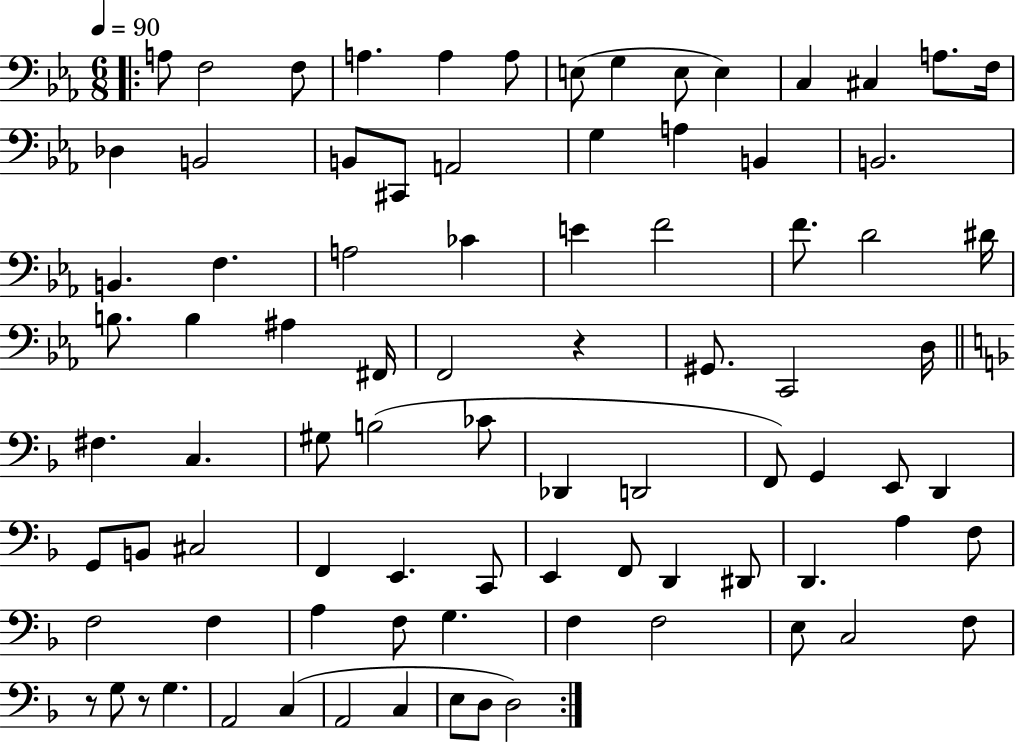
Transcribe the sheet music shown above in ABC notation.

X:1
T:
M:6/8
L:1/8
Q:1/4=90
K:Eb clef=bass
|: =A, F,4 F, | =A,3 =A,2 =A, | (=E, G,2 =E, =E,2) | C,2 ^C,2 =A,3/2 F,/2 |
_D,2 =B,,4 | =B,, ^C,, =A,,4 | G,2 =A,2 =B,,2 | =B,,6 |
=B,,3 F,3 | =A,4 _C2 | =E2 F4 | F3/2 D4 ^D/2 |
=B,3/2 =B,2 ^A,2 ^F,,/2 | F,,4 z2 | ^G,,3/2 C,,4 D,/2 ||
K:F clef=bass
^F,3 C,3 | ^G, (=B,4 _C | _D,,2 =D,,4 | F,,) G,,2 E,, D,,2 |
G,, =B,, ^C,4 | F,,2 E,,3 C,, | E,,2 F,, D,,2 ^D,, | D,,3 A,2 F, |
F,4 F,2 | A,2 F, G,3 | F,2 F,4 | E, C,4 F, |
z G, z G,3 | A,,4 (C,2 | A,,4 C,2 | E, D, D,4) :|